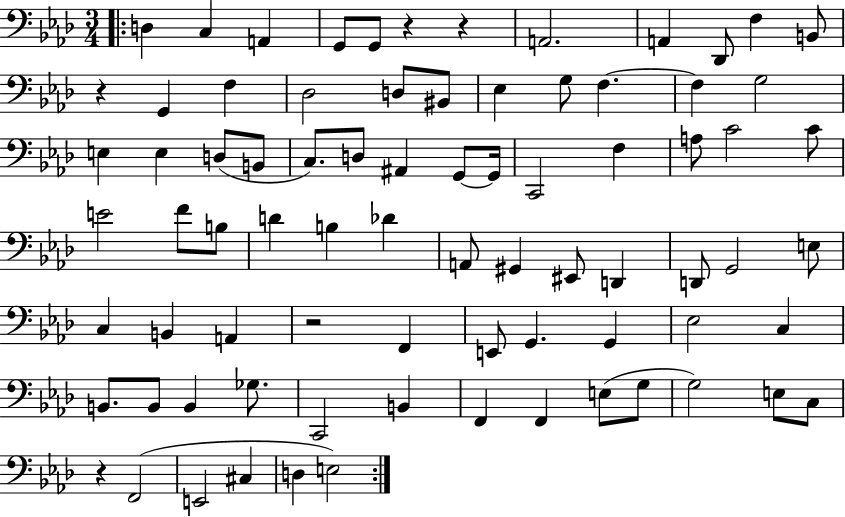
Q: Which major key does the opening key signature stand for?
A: Ab major